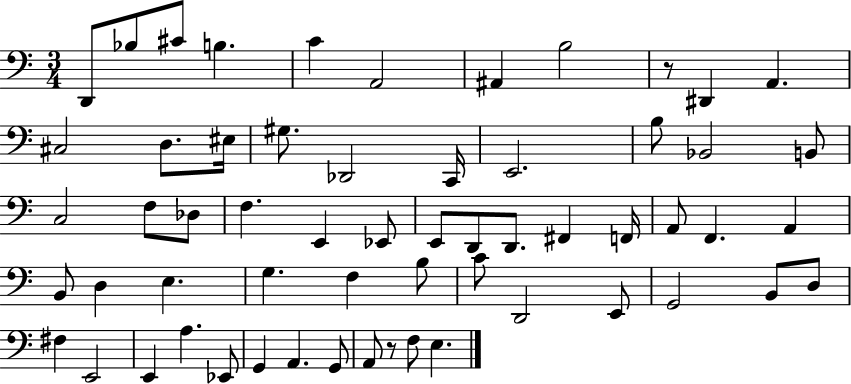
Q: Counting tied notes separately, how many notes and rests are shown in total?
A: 59